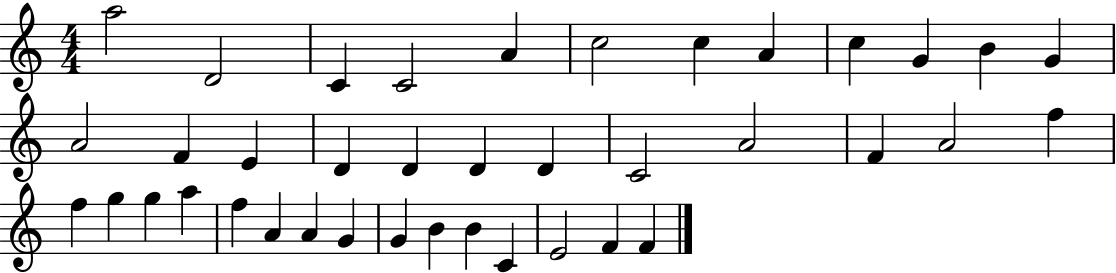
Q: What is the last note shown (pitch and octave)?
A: F4